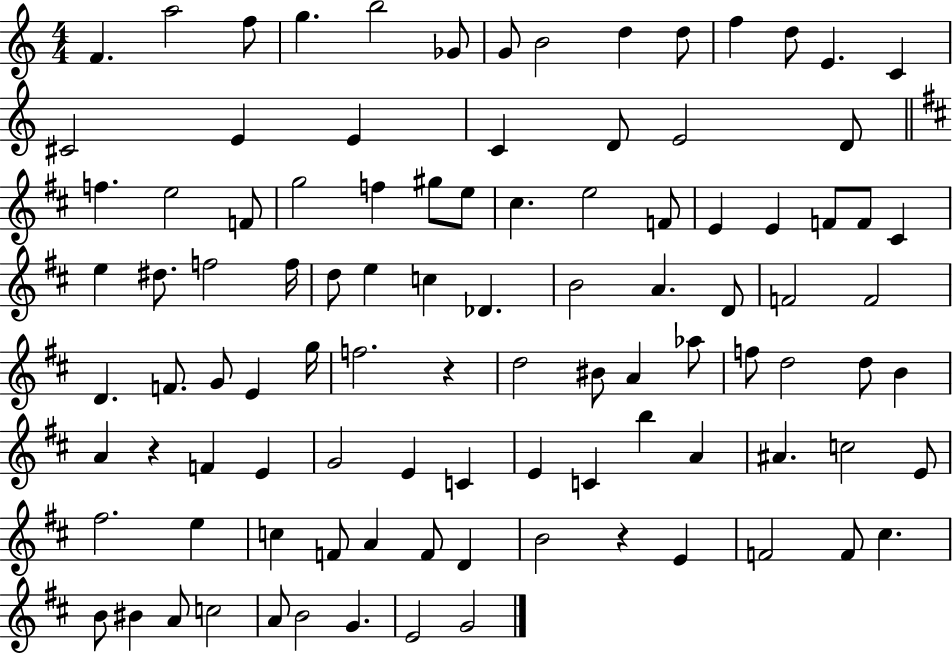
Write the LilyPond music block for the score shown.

{
  \clef treble
  \numericTimeSignature
  \time 4/4
  \key c \major
  f'4. a''2 f''8 | g''4. b''2 ges'8 | g'8 b'2 d''4 d''8 | f''4 d''8 e'4. c'4 | \break cis'2 e'4 e'4 | c'4 d'8 e'2 d'8 | \bar "||" \break \key d \major f''4. e''2 f'8 | g''2 f''4 gis''8 e''8 | cis''4. e''2 f'8 | e'4 e'4 f'8 f'8 cis'4 | \break e''4 dis''8. f''2 f''16 | d''8 e''4 c''4 des'4. | b'2 a'4. d'8 | f'2 f'2 | \break d'4. f'8. g'8 e'4 g''16 | f''2. r4 | d''2 bis'8 a'4 aes''8 | f''8 d''2 d''8 b'4 | \break a'4 r4 f'4 e'4 | g'2 e'4 c'4 | e'4 c'4 b''4 a'4 | ais'4. c''2 e'8 | \break fis''2. e''4 | c''4 f'8 a'4 f'8 d'4 | b'2 r4 e'4 | f'2 f'8 cis''4. | \break b'8 bis'4 a'8 c''2 | a'8 b'2 g'4. | e'2 g'2 | \bar "|."
}